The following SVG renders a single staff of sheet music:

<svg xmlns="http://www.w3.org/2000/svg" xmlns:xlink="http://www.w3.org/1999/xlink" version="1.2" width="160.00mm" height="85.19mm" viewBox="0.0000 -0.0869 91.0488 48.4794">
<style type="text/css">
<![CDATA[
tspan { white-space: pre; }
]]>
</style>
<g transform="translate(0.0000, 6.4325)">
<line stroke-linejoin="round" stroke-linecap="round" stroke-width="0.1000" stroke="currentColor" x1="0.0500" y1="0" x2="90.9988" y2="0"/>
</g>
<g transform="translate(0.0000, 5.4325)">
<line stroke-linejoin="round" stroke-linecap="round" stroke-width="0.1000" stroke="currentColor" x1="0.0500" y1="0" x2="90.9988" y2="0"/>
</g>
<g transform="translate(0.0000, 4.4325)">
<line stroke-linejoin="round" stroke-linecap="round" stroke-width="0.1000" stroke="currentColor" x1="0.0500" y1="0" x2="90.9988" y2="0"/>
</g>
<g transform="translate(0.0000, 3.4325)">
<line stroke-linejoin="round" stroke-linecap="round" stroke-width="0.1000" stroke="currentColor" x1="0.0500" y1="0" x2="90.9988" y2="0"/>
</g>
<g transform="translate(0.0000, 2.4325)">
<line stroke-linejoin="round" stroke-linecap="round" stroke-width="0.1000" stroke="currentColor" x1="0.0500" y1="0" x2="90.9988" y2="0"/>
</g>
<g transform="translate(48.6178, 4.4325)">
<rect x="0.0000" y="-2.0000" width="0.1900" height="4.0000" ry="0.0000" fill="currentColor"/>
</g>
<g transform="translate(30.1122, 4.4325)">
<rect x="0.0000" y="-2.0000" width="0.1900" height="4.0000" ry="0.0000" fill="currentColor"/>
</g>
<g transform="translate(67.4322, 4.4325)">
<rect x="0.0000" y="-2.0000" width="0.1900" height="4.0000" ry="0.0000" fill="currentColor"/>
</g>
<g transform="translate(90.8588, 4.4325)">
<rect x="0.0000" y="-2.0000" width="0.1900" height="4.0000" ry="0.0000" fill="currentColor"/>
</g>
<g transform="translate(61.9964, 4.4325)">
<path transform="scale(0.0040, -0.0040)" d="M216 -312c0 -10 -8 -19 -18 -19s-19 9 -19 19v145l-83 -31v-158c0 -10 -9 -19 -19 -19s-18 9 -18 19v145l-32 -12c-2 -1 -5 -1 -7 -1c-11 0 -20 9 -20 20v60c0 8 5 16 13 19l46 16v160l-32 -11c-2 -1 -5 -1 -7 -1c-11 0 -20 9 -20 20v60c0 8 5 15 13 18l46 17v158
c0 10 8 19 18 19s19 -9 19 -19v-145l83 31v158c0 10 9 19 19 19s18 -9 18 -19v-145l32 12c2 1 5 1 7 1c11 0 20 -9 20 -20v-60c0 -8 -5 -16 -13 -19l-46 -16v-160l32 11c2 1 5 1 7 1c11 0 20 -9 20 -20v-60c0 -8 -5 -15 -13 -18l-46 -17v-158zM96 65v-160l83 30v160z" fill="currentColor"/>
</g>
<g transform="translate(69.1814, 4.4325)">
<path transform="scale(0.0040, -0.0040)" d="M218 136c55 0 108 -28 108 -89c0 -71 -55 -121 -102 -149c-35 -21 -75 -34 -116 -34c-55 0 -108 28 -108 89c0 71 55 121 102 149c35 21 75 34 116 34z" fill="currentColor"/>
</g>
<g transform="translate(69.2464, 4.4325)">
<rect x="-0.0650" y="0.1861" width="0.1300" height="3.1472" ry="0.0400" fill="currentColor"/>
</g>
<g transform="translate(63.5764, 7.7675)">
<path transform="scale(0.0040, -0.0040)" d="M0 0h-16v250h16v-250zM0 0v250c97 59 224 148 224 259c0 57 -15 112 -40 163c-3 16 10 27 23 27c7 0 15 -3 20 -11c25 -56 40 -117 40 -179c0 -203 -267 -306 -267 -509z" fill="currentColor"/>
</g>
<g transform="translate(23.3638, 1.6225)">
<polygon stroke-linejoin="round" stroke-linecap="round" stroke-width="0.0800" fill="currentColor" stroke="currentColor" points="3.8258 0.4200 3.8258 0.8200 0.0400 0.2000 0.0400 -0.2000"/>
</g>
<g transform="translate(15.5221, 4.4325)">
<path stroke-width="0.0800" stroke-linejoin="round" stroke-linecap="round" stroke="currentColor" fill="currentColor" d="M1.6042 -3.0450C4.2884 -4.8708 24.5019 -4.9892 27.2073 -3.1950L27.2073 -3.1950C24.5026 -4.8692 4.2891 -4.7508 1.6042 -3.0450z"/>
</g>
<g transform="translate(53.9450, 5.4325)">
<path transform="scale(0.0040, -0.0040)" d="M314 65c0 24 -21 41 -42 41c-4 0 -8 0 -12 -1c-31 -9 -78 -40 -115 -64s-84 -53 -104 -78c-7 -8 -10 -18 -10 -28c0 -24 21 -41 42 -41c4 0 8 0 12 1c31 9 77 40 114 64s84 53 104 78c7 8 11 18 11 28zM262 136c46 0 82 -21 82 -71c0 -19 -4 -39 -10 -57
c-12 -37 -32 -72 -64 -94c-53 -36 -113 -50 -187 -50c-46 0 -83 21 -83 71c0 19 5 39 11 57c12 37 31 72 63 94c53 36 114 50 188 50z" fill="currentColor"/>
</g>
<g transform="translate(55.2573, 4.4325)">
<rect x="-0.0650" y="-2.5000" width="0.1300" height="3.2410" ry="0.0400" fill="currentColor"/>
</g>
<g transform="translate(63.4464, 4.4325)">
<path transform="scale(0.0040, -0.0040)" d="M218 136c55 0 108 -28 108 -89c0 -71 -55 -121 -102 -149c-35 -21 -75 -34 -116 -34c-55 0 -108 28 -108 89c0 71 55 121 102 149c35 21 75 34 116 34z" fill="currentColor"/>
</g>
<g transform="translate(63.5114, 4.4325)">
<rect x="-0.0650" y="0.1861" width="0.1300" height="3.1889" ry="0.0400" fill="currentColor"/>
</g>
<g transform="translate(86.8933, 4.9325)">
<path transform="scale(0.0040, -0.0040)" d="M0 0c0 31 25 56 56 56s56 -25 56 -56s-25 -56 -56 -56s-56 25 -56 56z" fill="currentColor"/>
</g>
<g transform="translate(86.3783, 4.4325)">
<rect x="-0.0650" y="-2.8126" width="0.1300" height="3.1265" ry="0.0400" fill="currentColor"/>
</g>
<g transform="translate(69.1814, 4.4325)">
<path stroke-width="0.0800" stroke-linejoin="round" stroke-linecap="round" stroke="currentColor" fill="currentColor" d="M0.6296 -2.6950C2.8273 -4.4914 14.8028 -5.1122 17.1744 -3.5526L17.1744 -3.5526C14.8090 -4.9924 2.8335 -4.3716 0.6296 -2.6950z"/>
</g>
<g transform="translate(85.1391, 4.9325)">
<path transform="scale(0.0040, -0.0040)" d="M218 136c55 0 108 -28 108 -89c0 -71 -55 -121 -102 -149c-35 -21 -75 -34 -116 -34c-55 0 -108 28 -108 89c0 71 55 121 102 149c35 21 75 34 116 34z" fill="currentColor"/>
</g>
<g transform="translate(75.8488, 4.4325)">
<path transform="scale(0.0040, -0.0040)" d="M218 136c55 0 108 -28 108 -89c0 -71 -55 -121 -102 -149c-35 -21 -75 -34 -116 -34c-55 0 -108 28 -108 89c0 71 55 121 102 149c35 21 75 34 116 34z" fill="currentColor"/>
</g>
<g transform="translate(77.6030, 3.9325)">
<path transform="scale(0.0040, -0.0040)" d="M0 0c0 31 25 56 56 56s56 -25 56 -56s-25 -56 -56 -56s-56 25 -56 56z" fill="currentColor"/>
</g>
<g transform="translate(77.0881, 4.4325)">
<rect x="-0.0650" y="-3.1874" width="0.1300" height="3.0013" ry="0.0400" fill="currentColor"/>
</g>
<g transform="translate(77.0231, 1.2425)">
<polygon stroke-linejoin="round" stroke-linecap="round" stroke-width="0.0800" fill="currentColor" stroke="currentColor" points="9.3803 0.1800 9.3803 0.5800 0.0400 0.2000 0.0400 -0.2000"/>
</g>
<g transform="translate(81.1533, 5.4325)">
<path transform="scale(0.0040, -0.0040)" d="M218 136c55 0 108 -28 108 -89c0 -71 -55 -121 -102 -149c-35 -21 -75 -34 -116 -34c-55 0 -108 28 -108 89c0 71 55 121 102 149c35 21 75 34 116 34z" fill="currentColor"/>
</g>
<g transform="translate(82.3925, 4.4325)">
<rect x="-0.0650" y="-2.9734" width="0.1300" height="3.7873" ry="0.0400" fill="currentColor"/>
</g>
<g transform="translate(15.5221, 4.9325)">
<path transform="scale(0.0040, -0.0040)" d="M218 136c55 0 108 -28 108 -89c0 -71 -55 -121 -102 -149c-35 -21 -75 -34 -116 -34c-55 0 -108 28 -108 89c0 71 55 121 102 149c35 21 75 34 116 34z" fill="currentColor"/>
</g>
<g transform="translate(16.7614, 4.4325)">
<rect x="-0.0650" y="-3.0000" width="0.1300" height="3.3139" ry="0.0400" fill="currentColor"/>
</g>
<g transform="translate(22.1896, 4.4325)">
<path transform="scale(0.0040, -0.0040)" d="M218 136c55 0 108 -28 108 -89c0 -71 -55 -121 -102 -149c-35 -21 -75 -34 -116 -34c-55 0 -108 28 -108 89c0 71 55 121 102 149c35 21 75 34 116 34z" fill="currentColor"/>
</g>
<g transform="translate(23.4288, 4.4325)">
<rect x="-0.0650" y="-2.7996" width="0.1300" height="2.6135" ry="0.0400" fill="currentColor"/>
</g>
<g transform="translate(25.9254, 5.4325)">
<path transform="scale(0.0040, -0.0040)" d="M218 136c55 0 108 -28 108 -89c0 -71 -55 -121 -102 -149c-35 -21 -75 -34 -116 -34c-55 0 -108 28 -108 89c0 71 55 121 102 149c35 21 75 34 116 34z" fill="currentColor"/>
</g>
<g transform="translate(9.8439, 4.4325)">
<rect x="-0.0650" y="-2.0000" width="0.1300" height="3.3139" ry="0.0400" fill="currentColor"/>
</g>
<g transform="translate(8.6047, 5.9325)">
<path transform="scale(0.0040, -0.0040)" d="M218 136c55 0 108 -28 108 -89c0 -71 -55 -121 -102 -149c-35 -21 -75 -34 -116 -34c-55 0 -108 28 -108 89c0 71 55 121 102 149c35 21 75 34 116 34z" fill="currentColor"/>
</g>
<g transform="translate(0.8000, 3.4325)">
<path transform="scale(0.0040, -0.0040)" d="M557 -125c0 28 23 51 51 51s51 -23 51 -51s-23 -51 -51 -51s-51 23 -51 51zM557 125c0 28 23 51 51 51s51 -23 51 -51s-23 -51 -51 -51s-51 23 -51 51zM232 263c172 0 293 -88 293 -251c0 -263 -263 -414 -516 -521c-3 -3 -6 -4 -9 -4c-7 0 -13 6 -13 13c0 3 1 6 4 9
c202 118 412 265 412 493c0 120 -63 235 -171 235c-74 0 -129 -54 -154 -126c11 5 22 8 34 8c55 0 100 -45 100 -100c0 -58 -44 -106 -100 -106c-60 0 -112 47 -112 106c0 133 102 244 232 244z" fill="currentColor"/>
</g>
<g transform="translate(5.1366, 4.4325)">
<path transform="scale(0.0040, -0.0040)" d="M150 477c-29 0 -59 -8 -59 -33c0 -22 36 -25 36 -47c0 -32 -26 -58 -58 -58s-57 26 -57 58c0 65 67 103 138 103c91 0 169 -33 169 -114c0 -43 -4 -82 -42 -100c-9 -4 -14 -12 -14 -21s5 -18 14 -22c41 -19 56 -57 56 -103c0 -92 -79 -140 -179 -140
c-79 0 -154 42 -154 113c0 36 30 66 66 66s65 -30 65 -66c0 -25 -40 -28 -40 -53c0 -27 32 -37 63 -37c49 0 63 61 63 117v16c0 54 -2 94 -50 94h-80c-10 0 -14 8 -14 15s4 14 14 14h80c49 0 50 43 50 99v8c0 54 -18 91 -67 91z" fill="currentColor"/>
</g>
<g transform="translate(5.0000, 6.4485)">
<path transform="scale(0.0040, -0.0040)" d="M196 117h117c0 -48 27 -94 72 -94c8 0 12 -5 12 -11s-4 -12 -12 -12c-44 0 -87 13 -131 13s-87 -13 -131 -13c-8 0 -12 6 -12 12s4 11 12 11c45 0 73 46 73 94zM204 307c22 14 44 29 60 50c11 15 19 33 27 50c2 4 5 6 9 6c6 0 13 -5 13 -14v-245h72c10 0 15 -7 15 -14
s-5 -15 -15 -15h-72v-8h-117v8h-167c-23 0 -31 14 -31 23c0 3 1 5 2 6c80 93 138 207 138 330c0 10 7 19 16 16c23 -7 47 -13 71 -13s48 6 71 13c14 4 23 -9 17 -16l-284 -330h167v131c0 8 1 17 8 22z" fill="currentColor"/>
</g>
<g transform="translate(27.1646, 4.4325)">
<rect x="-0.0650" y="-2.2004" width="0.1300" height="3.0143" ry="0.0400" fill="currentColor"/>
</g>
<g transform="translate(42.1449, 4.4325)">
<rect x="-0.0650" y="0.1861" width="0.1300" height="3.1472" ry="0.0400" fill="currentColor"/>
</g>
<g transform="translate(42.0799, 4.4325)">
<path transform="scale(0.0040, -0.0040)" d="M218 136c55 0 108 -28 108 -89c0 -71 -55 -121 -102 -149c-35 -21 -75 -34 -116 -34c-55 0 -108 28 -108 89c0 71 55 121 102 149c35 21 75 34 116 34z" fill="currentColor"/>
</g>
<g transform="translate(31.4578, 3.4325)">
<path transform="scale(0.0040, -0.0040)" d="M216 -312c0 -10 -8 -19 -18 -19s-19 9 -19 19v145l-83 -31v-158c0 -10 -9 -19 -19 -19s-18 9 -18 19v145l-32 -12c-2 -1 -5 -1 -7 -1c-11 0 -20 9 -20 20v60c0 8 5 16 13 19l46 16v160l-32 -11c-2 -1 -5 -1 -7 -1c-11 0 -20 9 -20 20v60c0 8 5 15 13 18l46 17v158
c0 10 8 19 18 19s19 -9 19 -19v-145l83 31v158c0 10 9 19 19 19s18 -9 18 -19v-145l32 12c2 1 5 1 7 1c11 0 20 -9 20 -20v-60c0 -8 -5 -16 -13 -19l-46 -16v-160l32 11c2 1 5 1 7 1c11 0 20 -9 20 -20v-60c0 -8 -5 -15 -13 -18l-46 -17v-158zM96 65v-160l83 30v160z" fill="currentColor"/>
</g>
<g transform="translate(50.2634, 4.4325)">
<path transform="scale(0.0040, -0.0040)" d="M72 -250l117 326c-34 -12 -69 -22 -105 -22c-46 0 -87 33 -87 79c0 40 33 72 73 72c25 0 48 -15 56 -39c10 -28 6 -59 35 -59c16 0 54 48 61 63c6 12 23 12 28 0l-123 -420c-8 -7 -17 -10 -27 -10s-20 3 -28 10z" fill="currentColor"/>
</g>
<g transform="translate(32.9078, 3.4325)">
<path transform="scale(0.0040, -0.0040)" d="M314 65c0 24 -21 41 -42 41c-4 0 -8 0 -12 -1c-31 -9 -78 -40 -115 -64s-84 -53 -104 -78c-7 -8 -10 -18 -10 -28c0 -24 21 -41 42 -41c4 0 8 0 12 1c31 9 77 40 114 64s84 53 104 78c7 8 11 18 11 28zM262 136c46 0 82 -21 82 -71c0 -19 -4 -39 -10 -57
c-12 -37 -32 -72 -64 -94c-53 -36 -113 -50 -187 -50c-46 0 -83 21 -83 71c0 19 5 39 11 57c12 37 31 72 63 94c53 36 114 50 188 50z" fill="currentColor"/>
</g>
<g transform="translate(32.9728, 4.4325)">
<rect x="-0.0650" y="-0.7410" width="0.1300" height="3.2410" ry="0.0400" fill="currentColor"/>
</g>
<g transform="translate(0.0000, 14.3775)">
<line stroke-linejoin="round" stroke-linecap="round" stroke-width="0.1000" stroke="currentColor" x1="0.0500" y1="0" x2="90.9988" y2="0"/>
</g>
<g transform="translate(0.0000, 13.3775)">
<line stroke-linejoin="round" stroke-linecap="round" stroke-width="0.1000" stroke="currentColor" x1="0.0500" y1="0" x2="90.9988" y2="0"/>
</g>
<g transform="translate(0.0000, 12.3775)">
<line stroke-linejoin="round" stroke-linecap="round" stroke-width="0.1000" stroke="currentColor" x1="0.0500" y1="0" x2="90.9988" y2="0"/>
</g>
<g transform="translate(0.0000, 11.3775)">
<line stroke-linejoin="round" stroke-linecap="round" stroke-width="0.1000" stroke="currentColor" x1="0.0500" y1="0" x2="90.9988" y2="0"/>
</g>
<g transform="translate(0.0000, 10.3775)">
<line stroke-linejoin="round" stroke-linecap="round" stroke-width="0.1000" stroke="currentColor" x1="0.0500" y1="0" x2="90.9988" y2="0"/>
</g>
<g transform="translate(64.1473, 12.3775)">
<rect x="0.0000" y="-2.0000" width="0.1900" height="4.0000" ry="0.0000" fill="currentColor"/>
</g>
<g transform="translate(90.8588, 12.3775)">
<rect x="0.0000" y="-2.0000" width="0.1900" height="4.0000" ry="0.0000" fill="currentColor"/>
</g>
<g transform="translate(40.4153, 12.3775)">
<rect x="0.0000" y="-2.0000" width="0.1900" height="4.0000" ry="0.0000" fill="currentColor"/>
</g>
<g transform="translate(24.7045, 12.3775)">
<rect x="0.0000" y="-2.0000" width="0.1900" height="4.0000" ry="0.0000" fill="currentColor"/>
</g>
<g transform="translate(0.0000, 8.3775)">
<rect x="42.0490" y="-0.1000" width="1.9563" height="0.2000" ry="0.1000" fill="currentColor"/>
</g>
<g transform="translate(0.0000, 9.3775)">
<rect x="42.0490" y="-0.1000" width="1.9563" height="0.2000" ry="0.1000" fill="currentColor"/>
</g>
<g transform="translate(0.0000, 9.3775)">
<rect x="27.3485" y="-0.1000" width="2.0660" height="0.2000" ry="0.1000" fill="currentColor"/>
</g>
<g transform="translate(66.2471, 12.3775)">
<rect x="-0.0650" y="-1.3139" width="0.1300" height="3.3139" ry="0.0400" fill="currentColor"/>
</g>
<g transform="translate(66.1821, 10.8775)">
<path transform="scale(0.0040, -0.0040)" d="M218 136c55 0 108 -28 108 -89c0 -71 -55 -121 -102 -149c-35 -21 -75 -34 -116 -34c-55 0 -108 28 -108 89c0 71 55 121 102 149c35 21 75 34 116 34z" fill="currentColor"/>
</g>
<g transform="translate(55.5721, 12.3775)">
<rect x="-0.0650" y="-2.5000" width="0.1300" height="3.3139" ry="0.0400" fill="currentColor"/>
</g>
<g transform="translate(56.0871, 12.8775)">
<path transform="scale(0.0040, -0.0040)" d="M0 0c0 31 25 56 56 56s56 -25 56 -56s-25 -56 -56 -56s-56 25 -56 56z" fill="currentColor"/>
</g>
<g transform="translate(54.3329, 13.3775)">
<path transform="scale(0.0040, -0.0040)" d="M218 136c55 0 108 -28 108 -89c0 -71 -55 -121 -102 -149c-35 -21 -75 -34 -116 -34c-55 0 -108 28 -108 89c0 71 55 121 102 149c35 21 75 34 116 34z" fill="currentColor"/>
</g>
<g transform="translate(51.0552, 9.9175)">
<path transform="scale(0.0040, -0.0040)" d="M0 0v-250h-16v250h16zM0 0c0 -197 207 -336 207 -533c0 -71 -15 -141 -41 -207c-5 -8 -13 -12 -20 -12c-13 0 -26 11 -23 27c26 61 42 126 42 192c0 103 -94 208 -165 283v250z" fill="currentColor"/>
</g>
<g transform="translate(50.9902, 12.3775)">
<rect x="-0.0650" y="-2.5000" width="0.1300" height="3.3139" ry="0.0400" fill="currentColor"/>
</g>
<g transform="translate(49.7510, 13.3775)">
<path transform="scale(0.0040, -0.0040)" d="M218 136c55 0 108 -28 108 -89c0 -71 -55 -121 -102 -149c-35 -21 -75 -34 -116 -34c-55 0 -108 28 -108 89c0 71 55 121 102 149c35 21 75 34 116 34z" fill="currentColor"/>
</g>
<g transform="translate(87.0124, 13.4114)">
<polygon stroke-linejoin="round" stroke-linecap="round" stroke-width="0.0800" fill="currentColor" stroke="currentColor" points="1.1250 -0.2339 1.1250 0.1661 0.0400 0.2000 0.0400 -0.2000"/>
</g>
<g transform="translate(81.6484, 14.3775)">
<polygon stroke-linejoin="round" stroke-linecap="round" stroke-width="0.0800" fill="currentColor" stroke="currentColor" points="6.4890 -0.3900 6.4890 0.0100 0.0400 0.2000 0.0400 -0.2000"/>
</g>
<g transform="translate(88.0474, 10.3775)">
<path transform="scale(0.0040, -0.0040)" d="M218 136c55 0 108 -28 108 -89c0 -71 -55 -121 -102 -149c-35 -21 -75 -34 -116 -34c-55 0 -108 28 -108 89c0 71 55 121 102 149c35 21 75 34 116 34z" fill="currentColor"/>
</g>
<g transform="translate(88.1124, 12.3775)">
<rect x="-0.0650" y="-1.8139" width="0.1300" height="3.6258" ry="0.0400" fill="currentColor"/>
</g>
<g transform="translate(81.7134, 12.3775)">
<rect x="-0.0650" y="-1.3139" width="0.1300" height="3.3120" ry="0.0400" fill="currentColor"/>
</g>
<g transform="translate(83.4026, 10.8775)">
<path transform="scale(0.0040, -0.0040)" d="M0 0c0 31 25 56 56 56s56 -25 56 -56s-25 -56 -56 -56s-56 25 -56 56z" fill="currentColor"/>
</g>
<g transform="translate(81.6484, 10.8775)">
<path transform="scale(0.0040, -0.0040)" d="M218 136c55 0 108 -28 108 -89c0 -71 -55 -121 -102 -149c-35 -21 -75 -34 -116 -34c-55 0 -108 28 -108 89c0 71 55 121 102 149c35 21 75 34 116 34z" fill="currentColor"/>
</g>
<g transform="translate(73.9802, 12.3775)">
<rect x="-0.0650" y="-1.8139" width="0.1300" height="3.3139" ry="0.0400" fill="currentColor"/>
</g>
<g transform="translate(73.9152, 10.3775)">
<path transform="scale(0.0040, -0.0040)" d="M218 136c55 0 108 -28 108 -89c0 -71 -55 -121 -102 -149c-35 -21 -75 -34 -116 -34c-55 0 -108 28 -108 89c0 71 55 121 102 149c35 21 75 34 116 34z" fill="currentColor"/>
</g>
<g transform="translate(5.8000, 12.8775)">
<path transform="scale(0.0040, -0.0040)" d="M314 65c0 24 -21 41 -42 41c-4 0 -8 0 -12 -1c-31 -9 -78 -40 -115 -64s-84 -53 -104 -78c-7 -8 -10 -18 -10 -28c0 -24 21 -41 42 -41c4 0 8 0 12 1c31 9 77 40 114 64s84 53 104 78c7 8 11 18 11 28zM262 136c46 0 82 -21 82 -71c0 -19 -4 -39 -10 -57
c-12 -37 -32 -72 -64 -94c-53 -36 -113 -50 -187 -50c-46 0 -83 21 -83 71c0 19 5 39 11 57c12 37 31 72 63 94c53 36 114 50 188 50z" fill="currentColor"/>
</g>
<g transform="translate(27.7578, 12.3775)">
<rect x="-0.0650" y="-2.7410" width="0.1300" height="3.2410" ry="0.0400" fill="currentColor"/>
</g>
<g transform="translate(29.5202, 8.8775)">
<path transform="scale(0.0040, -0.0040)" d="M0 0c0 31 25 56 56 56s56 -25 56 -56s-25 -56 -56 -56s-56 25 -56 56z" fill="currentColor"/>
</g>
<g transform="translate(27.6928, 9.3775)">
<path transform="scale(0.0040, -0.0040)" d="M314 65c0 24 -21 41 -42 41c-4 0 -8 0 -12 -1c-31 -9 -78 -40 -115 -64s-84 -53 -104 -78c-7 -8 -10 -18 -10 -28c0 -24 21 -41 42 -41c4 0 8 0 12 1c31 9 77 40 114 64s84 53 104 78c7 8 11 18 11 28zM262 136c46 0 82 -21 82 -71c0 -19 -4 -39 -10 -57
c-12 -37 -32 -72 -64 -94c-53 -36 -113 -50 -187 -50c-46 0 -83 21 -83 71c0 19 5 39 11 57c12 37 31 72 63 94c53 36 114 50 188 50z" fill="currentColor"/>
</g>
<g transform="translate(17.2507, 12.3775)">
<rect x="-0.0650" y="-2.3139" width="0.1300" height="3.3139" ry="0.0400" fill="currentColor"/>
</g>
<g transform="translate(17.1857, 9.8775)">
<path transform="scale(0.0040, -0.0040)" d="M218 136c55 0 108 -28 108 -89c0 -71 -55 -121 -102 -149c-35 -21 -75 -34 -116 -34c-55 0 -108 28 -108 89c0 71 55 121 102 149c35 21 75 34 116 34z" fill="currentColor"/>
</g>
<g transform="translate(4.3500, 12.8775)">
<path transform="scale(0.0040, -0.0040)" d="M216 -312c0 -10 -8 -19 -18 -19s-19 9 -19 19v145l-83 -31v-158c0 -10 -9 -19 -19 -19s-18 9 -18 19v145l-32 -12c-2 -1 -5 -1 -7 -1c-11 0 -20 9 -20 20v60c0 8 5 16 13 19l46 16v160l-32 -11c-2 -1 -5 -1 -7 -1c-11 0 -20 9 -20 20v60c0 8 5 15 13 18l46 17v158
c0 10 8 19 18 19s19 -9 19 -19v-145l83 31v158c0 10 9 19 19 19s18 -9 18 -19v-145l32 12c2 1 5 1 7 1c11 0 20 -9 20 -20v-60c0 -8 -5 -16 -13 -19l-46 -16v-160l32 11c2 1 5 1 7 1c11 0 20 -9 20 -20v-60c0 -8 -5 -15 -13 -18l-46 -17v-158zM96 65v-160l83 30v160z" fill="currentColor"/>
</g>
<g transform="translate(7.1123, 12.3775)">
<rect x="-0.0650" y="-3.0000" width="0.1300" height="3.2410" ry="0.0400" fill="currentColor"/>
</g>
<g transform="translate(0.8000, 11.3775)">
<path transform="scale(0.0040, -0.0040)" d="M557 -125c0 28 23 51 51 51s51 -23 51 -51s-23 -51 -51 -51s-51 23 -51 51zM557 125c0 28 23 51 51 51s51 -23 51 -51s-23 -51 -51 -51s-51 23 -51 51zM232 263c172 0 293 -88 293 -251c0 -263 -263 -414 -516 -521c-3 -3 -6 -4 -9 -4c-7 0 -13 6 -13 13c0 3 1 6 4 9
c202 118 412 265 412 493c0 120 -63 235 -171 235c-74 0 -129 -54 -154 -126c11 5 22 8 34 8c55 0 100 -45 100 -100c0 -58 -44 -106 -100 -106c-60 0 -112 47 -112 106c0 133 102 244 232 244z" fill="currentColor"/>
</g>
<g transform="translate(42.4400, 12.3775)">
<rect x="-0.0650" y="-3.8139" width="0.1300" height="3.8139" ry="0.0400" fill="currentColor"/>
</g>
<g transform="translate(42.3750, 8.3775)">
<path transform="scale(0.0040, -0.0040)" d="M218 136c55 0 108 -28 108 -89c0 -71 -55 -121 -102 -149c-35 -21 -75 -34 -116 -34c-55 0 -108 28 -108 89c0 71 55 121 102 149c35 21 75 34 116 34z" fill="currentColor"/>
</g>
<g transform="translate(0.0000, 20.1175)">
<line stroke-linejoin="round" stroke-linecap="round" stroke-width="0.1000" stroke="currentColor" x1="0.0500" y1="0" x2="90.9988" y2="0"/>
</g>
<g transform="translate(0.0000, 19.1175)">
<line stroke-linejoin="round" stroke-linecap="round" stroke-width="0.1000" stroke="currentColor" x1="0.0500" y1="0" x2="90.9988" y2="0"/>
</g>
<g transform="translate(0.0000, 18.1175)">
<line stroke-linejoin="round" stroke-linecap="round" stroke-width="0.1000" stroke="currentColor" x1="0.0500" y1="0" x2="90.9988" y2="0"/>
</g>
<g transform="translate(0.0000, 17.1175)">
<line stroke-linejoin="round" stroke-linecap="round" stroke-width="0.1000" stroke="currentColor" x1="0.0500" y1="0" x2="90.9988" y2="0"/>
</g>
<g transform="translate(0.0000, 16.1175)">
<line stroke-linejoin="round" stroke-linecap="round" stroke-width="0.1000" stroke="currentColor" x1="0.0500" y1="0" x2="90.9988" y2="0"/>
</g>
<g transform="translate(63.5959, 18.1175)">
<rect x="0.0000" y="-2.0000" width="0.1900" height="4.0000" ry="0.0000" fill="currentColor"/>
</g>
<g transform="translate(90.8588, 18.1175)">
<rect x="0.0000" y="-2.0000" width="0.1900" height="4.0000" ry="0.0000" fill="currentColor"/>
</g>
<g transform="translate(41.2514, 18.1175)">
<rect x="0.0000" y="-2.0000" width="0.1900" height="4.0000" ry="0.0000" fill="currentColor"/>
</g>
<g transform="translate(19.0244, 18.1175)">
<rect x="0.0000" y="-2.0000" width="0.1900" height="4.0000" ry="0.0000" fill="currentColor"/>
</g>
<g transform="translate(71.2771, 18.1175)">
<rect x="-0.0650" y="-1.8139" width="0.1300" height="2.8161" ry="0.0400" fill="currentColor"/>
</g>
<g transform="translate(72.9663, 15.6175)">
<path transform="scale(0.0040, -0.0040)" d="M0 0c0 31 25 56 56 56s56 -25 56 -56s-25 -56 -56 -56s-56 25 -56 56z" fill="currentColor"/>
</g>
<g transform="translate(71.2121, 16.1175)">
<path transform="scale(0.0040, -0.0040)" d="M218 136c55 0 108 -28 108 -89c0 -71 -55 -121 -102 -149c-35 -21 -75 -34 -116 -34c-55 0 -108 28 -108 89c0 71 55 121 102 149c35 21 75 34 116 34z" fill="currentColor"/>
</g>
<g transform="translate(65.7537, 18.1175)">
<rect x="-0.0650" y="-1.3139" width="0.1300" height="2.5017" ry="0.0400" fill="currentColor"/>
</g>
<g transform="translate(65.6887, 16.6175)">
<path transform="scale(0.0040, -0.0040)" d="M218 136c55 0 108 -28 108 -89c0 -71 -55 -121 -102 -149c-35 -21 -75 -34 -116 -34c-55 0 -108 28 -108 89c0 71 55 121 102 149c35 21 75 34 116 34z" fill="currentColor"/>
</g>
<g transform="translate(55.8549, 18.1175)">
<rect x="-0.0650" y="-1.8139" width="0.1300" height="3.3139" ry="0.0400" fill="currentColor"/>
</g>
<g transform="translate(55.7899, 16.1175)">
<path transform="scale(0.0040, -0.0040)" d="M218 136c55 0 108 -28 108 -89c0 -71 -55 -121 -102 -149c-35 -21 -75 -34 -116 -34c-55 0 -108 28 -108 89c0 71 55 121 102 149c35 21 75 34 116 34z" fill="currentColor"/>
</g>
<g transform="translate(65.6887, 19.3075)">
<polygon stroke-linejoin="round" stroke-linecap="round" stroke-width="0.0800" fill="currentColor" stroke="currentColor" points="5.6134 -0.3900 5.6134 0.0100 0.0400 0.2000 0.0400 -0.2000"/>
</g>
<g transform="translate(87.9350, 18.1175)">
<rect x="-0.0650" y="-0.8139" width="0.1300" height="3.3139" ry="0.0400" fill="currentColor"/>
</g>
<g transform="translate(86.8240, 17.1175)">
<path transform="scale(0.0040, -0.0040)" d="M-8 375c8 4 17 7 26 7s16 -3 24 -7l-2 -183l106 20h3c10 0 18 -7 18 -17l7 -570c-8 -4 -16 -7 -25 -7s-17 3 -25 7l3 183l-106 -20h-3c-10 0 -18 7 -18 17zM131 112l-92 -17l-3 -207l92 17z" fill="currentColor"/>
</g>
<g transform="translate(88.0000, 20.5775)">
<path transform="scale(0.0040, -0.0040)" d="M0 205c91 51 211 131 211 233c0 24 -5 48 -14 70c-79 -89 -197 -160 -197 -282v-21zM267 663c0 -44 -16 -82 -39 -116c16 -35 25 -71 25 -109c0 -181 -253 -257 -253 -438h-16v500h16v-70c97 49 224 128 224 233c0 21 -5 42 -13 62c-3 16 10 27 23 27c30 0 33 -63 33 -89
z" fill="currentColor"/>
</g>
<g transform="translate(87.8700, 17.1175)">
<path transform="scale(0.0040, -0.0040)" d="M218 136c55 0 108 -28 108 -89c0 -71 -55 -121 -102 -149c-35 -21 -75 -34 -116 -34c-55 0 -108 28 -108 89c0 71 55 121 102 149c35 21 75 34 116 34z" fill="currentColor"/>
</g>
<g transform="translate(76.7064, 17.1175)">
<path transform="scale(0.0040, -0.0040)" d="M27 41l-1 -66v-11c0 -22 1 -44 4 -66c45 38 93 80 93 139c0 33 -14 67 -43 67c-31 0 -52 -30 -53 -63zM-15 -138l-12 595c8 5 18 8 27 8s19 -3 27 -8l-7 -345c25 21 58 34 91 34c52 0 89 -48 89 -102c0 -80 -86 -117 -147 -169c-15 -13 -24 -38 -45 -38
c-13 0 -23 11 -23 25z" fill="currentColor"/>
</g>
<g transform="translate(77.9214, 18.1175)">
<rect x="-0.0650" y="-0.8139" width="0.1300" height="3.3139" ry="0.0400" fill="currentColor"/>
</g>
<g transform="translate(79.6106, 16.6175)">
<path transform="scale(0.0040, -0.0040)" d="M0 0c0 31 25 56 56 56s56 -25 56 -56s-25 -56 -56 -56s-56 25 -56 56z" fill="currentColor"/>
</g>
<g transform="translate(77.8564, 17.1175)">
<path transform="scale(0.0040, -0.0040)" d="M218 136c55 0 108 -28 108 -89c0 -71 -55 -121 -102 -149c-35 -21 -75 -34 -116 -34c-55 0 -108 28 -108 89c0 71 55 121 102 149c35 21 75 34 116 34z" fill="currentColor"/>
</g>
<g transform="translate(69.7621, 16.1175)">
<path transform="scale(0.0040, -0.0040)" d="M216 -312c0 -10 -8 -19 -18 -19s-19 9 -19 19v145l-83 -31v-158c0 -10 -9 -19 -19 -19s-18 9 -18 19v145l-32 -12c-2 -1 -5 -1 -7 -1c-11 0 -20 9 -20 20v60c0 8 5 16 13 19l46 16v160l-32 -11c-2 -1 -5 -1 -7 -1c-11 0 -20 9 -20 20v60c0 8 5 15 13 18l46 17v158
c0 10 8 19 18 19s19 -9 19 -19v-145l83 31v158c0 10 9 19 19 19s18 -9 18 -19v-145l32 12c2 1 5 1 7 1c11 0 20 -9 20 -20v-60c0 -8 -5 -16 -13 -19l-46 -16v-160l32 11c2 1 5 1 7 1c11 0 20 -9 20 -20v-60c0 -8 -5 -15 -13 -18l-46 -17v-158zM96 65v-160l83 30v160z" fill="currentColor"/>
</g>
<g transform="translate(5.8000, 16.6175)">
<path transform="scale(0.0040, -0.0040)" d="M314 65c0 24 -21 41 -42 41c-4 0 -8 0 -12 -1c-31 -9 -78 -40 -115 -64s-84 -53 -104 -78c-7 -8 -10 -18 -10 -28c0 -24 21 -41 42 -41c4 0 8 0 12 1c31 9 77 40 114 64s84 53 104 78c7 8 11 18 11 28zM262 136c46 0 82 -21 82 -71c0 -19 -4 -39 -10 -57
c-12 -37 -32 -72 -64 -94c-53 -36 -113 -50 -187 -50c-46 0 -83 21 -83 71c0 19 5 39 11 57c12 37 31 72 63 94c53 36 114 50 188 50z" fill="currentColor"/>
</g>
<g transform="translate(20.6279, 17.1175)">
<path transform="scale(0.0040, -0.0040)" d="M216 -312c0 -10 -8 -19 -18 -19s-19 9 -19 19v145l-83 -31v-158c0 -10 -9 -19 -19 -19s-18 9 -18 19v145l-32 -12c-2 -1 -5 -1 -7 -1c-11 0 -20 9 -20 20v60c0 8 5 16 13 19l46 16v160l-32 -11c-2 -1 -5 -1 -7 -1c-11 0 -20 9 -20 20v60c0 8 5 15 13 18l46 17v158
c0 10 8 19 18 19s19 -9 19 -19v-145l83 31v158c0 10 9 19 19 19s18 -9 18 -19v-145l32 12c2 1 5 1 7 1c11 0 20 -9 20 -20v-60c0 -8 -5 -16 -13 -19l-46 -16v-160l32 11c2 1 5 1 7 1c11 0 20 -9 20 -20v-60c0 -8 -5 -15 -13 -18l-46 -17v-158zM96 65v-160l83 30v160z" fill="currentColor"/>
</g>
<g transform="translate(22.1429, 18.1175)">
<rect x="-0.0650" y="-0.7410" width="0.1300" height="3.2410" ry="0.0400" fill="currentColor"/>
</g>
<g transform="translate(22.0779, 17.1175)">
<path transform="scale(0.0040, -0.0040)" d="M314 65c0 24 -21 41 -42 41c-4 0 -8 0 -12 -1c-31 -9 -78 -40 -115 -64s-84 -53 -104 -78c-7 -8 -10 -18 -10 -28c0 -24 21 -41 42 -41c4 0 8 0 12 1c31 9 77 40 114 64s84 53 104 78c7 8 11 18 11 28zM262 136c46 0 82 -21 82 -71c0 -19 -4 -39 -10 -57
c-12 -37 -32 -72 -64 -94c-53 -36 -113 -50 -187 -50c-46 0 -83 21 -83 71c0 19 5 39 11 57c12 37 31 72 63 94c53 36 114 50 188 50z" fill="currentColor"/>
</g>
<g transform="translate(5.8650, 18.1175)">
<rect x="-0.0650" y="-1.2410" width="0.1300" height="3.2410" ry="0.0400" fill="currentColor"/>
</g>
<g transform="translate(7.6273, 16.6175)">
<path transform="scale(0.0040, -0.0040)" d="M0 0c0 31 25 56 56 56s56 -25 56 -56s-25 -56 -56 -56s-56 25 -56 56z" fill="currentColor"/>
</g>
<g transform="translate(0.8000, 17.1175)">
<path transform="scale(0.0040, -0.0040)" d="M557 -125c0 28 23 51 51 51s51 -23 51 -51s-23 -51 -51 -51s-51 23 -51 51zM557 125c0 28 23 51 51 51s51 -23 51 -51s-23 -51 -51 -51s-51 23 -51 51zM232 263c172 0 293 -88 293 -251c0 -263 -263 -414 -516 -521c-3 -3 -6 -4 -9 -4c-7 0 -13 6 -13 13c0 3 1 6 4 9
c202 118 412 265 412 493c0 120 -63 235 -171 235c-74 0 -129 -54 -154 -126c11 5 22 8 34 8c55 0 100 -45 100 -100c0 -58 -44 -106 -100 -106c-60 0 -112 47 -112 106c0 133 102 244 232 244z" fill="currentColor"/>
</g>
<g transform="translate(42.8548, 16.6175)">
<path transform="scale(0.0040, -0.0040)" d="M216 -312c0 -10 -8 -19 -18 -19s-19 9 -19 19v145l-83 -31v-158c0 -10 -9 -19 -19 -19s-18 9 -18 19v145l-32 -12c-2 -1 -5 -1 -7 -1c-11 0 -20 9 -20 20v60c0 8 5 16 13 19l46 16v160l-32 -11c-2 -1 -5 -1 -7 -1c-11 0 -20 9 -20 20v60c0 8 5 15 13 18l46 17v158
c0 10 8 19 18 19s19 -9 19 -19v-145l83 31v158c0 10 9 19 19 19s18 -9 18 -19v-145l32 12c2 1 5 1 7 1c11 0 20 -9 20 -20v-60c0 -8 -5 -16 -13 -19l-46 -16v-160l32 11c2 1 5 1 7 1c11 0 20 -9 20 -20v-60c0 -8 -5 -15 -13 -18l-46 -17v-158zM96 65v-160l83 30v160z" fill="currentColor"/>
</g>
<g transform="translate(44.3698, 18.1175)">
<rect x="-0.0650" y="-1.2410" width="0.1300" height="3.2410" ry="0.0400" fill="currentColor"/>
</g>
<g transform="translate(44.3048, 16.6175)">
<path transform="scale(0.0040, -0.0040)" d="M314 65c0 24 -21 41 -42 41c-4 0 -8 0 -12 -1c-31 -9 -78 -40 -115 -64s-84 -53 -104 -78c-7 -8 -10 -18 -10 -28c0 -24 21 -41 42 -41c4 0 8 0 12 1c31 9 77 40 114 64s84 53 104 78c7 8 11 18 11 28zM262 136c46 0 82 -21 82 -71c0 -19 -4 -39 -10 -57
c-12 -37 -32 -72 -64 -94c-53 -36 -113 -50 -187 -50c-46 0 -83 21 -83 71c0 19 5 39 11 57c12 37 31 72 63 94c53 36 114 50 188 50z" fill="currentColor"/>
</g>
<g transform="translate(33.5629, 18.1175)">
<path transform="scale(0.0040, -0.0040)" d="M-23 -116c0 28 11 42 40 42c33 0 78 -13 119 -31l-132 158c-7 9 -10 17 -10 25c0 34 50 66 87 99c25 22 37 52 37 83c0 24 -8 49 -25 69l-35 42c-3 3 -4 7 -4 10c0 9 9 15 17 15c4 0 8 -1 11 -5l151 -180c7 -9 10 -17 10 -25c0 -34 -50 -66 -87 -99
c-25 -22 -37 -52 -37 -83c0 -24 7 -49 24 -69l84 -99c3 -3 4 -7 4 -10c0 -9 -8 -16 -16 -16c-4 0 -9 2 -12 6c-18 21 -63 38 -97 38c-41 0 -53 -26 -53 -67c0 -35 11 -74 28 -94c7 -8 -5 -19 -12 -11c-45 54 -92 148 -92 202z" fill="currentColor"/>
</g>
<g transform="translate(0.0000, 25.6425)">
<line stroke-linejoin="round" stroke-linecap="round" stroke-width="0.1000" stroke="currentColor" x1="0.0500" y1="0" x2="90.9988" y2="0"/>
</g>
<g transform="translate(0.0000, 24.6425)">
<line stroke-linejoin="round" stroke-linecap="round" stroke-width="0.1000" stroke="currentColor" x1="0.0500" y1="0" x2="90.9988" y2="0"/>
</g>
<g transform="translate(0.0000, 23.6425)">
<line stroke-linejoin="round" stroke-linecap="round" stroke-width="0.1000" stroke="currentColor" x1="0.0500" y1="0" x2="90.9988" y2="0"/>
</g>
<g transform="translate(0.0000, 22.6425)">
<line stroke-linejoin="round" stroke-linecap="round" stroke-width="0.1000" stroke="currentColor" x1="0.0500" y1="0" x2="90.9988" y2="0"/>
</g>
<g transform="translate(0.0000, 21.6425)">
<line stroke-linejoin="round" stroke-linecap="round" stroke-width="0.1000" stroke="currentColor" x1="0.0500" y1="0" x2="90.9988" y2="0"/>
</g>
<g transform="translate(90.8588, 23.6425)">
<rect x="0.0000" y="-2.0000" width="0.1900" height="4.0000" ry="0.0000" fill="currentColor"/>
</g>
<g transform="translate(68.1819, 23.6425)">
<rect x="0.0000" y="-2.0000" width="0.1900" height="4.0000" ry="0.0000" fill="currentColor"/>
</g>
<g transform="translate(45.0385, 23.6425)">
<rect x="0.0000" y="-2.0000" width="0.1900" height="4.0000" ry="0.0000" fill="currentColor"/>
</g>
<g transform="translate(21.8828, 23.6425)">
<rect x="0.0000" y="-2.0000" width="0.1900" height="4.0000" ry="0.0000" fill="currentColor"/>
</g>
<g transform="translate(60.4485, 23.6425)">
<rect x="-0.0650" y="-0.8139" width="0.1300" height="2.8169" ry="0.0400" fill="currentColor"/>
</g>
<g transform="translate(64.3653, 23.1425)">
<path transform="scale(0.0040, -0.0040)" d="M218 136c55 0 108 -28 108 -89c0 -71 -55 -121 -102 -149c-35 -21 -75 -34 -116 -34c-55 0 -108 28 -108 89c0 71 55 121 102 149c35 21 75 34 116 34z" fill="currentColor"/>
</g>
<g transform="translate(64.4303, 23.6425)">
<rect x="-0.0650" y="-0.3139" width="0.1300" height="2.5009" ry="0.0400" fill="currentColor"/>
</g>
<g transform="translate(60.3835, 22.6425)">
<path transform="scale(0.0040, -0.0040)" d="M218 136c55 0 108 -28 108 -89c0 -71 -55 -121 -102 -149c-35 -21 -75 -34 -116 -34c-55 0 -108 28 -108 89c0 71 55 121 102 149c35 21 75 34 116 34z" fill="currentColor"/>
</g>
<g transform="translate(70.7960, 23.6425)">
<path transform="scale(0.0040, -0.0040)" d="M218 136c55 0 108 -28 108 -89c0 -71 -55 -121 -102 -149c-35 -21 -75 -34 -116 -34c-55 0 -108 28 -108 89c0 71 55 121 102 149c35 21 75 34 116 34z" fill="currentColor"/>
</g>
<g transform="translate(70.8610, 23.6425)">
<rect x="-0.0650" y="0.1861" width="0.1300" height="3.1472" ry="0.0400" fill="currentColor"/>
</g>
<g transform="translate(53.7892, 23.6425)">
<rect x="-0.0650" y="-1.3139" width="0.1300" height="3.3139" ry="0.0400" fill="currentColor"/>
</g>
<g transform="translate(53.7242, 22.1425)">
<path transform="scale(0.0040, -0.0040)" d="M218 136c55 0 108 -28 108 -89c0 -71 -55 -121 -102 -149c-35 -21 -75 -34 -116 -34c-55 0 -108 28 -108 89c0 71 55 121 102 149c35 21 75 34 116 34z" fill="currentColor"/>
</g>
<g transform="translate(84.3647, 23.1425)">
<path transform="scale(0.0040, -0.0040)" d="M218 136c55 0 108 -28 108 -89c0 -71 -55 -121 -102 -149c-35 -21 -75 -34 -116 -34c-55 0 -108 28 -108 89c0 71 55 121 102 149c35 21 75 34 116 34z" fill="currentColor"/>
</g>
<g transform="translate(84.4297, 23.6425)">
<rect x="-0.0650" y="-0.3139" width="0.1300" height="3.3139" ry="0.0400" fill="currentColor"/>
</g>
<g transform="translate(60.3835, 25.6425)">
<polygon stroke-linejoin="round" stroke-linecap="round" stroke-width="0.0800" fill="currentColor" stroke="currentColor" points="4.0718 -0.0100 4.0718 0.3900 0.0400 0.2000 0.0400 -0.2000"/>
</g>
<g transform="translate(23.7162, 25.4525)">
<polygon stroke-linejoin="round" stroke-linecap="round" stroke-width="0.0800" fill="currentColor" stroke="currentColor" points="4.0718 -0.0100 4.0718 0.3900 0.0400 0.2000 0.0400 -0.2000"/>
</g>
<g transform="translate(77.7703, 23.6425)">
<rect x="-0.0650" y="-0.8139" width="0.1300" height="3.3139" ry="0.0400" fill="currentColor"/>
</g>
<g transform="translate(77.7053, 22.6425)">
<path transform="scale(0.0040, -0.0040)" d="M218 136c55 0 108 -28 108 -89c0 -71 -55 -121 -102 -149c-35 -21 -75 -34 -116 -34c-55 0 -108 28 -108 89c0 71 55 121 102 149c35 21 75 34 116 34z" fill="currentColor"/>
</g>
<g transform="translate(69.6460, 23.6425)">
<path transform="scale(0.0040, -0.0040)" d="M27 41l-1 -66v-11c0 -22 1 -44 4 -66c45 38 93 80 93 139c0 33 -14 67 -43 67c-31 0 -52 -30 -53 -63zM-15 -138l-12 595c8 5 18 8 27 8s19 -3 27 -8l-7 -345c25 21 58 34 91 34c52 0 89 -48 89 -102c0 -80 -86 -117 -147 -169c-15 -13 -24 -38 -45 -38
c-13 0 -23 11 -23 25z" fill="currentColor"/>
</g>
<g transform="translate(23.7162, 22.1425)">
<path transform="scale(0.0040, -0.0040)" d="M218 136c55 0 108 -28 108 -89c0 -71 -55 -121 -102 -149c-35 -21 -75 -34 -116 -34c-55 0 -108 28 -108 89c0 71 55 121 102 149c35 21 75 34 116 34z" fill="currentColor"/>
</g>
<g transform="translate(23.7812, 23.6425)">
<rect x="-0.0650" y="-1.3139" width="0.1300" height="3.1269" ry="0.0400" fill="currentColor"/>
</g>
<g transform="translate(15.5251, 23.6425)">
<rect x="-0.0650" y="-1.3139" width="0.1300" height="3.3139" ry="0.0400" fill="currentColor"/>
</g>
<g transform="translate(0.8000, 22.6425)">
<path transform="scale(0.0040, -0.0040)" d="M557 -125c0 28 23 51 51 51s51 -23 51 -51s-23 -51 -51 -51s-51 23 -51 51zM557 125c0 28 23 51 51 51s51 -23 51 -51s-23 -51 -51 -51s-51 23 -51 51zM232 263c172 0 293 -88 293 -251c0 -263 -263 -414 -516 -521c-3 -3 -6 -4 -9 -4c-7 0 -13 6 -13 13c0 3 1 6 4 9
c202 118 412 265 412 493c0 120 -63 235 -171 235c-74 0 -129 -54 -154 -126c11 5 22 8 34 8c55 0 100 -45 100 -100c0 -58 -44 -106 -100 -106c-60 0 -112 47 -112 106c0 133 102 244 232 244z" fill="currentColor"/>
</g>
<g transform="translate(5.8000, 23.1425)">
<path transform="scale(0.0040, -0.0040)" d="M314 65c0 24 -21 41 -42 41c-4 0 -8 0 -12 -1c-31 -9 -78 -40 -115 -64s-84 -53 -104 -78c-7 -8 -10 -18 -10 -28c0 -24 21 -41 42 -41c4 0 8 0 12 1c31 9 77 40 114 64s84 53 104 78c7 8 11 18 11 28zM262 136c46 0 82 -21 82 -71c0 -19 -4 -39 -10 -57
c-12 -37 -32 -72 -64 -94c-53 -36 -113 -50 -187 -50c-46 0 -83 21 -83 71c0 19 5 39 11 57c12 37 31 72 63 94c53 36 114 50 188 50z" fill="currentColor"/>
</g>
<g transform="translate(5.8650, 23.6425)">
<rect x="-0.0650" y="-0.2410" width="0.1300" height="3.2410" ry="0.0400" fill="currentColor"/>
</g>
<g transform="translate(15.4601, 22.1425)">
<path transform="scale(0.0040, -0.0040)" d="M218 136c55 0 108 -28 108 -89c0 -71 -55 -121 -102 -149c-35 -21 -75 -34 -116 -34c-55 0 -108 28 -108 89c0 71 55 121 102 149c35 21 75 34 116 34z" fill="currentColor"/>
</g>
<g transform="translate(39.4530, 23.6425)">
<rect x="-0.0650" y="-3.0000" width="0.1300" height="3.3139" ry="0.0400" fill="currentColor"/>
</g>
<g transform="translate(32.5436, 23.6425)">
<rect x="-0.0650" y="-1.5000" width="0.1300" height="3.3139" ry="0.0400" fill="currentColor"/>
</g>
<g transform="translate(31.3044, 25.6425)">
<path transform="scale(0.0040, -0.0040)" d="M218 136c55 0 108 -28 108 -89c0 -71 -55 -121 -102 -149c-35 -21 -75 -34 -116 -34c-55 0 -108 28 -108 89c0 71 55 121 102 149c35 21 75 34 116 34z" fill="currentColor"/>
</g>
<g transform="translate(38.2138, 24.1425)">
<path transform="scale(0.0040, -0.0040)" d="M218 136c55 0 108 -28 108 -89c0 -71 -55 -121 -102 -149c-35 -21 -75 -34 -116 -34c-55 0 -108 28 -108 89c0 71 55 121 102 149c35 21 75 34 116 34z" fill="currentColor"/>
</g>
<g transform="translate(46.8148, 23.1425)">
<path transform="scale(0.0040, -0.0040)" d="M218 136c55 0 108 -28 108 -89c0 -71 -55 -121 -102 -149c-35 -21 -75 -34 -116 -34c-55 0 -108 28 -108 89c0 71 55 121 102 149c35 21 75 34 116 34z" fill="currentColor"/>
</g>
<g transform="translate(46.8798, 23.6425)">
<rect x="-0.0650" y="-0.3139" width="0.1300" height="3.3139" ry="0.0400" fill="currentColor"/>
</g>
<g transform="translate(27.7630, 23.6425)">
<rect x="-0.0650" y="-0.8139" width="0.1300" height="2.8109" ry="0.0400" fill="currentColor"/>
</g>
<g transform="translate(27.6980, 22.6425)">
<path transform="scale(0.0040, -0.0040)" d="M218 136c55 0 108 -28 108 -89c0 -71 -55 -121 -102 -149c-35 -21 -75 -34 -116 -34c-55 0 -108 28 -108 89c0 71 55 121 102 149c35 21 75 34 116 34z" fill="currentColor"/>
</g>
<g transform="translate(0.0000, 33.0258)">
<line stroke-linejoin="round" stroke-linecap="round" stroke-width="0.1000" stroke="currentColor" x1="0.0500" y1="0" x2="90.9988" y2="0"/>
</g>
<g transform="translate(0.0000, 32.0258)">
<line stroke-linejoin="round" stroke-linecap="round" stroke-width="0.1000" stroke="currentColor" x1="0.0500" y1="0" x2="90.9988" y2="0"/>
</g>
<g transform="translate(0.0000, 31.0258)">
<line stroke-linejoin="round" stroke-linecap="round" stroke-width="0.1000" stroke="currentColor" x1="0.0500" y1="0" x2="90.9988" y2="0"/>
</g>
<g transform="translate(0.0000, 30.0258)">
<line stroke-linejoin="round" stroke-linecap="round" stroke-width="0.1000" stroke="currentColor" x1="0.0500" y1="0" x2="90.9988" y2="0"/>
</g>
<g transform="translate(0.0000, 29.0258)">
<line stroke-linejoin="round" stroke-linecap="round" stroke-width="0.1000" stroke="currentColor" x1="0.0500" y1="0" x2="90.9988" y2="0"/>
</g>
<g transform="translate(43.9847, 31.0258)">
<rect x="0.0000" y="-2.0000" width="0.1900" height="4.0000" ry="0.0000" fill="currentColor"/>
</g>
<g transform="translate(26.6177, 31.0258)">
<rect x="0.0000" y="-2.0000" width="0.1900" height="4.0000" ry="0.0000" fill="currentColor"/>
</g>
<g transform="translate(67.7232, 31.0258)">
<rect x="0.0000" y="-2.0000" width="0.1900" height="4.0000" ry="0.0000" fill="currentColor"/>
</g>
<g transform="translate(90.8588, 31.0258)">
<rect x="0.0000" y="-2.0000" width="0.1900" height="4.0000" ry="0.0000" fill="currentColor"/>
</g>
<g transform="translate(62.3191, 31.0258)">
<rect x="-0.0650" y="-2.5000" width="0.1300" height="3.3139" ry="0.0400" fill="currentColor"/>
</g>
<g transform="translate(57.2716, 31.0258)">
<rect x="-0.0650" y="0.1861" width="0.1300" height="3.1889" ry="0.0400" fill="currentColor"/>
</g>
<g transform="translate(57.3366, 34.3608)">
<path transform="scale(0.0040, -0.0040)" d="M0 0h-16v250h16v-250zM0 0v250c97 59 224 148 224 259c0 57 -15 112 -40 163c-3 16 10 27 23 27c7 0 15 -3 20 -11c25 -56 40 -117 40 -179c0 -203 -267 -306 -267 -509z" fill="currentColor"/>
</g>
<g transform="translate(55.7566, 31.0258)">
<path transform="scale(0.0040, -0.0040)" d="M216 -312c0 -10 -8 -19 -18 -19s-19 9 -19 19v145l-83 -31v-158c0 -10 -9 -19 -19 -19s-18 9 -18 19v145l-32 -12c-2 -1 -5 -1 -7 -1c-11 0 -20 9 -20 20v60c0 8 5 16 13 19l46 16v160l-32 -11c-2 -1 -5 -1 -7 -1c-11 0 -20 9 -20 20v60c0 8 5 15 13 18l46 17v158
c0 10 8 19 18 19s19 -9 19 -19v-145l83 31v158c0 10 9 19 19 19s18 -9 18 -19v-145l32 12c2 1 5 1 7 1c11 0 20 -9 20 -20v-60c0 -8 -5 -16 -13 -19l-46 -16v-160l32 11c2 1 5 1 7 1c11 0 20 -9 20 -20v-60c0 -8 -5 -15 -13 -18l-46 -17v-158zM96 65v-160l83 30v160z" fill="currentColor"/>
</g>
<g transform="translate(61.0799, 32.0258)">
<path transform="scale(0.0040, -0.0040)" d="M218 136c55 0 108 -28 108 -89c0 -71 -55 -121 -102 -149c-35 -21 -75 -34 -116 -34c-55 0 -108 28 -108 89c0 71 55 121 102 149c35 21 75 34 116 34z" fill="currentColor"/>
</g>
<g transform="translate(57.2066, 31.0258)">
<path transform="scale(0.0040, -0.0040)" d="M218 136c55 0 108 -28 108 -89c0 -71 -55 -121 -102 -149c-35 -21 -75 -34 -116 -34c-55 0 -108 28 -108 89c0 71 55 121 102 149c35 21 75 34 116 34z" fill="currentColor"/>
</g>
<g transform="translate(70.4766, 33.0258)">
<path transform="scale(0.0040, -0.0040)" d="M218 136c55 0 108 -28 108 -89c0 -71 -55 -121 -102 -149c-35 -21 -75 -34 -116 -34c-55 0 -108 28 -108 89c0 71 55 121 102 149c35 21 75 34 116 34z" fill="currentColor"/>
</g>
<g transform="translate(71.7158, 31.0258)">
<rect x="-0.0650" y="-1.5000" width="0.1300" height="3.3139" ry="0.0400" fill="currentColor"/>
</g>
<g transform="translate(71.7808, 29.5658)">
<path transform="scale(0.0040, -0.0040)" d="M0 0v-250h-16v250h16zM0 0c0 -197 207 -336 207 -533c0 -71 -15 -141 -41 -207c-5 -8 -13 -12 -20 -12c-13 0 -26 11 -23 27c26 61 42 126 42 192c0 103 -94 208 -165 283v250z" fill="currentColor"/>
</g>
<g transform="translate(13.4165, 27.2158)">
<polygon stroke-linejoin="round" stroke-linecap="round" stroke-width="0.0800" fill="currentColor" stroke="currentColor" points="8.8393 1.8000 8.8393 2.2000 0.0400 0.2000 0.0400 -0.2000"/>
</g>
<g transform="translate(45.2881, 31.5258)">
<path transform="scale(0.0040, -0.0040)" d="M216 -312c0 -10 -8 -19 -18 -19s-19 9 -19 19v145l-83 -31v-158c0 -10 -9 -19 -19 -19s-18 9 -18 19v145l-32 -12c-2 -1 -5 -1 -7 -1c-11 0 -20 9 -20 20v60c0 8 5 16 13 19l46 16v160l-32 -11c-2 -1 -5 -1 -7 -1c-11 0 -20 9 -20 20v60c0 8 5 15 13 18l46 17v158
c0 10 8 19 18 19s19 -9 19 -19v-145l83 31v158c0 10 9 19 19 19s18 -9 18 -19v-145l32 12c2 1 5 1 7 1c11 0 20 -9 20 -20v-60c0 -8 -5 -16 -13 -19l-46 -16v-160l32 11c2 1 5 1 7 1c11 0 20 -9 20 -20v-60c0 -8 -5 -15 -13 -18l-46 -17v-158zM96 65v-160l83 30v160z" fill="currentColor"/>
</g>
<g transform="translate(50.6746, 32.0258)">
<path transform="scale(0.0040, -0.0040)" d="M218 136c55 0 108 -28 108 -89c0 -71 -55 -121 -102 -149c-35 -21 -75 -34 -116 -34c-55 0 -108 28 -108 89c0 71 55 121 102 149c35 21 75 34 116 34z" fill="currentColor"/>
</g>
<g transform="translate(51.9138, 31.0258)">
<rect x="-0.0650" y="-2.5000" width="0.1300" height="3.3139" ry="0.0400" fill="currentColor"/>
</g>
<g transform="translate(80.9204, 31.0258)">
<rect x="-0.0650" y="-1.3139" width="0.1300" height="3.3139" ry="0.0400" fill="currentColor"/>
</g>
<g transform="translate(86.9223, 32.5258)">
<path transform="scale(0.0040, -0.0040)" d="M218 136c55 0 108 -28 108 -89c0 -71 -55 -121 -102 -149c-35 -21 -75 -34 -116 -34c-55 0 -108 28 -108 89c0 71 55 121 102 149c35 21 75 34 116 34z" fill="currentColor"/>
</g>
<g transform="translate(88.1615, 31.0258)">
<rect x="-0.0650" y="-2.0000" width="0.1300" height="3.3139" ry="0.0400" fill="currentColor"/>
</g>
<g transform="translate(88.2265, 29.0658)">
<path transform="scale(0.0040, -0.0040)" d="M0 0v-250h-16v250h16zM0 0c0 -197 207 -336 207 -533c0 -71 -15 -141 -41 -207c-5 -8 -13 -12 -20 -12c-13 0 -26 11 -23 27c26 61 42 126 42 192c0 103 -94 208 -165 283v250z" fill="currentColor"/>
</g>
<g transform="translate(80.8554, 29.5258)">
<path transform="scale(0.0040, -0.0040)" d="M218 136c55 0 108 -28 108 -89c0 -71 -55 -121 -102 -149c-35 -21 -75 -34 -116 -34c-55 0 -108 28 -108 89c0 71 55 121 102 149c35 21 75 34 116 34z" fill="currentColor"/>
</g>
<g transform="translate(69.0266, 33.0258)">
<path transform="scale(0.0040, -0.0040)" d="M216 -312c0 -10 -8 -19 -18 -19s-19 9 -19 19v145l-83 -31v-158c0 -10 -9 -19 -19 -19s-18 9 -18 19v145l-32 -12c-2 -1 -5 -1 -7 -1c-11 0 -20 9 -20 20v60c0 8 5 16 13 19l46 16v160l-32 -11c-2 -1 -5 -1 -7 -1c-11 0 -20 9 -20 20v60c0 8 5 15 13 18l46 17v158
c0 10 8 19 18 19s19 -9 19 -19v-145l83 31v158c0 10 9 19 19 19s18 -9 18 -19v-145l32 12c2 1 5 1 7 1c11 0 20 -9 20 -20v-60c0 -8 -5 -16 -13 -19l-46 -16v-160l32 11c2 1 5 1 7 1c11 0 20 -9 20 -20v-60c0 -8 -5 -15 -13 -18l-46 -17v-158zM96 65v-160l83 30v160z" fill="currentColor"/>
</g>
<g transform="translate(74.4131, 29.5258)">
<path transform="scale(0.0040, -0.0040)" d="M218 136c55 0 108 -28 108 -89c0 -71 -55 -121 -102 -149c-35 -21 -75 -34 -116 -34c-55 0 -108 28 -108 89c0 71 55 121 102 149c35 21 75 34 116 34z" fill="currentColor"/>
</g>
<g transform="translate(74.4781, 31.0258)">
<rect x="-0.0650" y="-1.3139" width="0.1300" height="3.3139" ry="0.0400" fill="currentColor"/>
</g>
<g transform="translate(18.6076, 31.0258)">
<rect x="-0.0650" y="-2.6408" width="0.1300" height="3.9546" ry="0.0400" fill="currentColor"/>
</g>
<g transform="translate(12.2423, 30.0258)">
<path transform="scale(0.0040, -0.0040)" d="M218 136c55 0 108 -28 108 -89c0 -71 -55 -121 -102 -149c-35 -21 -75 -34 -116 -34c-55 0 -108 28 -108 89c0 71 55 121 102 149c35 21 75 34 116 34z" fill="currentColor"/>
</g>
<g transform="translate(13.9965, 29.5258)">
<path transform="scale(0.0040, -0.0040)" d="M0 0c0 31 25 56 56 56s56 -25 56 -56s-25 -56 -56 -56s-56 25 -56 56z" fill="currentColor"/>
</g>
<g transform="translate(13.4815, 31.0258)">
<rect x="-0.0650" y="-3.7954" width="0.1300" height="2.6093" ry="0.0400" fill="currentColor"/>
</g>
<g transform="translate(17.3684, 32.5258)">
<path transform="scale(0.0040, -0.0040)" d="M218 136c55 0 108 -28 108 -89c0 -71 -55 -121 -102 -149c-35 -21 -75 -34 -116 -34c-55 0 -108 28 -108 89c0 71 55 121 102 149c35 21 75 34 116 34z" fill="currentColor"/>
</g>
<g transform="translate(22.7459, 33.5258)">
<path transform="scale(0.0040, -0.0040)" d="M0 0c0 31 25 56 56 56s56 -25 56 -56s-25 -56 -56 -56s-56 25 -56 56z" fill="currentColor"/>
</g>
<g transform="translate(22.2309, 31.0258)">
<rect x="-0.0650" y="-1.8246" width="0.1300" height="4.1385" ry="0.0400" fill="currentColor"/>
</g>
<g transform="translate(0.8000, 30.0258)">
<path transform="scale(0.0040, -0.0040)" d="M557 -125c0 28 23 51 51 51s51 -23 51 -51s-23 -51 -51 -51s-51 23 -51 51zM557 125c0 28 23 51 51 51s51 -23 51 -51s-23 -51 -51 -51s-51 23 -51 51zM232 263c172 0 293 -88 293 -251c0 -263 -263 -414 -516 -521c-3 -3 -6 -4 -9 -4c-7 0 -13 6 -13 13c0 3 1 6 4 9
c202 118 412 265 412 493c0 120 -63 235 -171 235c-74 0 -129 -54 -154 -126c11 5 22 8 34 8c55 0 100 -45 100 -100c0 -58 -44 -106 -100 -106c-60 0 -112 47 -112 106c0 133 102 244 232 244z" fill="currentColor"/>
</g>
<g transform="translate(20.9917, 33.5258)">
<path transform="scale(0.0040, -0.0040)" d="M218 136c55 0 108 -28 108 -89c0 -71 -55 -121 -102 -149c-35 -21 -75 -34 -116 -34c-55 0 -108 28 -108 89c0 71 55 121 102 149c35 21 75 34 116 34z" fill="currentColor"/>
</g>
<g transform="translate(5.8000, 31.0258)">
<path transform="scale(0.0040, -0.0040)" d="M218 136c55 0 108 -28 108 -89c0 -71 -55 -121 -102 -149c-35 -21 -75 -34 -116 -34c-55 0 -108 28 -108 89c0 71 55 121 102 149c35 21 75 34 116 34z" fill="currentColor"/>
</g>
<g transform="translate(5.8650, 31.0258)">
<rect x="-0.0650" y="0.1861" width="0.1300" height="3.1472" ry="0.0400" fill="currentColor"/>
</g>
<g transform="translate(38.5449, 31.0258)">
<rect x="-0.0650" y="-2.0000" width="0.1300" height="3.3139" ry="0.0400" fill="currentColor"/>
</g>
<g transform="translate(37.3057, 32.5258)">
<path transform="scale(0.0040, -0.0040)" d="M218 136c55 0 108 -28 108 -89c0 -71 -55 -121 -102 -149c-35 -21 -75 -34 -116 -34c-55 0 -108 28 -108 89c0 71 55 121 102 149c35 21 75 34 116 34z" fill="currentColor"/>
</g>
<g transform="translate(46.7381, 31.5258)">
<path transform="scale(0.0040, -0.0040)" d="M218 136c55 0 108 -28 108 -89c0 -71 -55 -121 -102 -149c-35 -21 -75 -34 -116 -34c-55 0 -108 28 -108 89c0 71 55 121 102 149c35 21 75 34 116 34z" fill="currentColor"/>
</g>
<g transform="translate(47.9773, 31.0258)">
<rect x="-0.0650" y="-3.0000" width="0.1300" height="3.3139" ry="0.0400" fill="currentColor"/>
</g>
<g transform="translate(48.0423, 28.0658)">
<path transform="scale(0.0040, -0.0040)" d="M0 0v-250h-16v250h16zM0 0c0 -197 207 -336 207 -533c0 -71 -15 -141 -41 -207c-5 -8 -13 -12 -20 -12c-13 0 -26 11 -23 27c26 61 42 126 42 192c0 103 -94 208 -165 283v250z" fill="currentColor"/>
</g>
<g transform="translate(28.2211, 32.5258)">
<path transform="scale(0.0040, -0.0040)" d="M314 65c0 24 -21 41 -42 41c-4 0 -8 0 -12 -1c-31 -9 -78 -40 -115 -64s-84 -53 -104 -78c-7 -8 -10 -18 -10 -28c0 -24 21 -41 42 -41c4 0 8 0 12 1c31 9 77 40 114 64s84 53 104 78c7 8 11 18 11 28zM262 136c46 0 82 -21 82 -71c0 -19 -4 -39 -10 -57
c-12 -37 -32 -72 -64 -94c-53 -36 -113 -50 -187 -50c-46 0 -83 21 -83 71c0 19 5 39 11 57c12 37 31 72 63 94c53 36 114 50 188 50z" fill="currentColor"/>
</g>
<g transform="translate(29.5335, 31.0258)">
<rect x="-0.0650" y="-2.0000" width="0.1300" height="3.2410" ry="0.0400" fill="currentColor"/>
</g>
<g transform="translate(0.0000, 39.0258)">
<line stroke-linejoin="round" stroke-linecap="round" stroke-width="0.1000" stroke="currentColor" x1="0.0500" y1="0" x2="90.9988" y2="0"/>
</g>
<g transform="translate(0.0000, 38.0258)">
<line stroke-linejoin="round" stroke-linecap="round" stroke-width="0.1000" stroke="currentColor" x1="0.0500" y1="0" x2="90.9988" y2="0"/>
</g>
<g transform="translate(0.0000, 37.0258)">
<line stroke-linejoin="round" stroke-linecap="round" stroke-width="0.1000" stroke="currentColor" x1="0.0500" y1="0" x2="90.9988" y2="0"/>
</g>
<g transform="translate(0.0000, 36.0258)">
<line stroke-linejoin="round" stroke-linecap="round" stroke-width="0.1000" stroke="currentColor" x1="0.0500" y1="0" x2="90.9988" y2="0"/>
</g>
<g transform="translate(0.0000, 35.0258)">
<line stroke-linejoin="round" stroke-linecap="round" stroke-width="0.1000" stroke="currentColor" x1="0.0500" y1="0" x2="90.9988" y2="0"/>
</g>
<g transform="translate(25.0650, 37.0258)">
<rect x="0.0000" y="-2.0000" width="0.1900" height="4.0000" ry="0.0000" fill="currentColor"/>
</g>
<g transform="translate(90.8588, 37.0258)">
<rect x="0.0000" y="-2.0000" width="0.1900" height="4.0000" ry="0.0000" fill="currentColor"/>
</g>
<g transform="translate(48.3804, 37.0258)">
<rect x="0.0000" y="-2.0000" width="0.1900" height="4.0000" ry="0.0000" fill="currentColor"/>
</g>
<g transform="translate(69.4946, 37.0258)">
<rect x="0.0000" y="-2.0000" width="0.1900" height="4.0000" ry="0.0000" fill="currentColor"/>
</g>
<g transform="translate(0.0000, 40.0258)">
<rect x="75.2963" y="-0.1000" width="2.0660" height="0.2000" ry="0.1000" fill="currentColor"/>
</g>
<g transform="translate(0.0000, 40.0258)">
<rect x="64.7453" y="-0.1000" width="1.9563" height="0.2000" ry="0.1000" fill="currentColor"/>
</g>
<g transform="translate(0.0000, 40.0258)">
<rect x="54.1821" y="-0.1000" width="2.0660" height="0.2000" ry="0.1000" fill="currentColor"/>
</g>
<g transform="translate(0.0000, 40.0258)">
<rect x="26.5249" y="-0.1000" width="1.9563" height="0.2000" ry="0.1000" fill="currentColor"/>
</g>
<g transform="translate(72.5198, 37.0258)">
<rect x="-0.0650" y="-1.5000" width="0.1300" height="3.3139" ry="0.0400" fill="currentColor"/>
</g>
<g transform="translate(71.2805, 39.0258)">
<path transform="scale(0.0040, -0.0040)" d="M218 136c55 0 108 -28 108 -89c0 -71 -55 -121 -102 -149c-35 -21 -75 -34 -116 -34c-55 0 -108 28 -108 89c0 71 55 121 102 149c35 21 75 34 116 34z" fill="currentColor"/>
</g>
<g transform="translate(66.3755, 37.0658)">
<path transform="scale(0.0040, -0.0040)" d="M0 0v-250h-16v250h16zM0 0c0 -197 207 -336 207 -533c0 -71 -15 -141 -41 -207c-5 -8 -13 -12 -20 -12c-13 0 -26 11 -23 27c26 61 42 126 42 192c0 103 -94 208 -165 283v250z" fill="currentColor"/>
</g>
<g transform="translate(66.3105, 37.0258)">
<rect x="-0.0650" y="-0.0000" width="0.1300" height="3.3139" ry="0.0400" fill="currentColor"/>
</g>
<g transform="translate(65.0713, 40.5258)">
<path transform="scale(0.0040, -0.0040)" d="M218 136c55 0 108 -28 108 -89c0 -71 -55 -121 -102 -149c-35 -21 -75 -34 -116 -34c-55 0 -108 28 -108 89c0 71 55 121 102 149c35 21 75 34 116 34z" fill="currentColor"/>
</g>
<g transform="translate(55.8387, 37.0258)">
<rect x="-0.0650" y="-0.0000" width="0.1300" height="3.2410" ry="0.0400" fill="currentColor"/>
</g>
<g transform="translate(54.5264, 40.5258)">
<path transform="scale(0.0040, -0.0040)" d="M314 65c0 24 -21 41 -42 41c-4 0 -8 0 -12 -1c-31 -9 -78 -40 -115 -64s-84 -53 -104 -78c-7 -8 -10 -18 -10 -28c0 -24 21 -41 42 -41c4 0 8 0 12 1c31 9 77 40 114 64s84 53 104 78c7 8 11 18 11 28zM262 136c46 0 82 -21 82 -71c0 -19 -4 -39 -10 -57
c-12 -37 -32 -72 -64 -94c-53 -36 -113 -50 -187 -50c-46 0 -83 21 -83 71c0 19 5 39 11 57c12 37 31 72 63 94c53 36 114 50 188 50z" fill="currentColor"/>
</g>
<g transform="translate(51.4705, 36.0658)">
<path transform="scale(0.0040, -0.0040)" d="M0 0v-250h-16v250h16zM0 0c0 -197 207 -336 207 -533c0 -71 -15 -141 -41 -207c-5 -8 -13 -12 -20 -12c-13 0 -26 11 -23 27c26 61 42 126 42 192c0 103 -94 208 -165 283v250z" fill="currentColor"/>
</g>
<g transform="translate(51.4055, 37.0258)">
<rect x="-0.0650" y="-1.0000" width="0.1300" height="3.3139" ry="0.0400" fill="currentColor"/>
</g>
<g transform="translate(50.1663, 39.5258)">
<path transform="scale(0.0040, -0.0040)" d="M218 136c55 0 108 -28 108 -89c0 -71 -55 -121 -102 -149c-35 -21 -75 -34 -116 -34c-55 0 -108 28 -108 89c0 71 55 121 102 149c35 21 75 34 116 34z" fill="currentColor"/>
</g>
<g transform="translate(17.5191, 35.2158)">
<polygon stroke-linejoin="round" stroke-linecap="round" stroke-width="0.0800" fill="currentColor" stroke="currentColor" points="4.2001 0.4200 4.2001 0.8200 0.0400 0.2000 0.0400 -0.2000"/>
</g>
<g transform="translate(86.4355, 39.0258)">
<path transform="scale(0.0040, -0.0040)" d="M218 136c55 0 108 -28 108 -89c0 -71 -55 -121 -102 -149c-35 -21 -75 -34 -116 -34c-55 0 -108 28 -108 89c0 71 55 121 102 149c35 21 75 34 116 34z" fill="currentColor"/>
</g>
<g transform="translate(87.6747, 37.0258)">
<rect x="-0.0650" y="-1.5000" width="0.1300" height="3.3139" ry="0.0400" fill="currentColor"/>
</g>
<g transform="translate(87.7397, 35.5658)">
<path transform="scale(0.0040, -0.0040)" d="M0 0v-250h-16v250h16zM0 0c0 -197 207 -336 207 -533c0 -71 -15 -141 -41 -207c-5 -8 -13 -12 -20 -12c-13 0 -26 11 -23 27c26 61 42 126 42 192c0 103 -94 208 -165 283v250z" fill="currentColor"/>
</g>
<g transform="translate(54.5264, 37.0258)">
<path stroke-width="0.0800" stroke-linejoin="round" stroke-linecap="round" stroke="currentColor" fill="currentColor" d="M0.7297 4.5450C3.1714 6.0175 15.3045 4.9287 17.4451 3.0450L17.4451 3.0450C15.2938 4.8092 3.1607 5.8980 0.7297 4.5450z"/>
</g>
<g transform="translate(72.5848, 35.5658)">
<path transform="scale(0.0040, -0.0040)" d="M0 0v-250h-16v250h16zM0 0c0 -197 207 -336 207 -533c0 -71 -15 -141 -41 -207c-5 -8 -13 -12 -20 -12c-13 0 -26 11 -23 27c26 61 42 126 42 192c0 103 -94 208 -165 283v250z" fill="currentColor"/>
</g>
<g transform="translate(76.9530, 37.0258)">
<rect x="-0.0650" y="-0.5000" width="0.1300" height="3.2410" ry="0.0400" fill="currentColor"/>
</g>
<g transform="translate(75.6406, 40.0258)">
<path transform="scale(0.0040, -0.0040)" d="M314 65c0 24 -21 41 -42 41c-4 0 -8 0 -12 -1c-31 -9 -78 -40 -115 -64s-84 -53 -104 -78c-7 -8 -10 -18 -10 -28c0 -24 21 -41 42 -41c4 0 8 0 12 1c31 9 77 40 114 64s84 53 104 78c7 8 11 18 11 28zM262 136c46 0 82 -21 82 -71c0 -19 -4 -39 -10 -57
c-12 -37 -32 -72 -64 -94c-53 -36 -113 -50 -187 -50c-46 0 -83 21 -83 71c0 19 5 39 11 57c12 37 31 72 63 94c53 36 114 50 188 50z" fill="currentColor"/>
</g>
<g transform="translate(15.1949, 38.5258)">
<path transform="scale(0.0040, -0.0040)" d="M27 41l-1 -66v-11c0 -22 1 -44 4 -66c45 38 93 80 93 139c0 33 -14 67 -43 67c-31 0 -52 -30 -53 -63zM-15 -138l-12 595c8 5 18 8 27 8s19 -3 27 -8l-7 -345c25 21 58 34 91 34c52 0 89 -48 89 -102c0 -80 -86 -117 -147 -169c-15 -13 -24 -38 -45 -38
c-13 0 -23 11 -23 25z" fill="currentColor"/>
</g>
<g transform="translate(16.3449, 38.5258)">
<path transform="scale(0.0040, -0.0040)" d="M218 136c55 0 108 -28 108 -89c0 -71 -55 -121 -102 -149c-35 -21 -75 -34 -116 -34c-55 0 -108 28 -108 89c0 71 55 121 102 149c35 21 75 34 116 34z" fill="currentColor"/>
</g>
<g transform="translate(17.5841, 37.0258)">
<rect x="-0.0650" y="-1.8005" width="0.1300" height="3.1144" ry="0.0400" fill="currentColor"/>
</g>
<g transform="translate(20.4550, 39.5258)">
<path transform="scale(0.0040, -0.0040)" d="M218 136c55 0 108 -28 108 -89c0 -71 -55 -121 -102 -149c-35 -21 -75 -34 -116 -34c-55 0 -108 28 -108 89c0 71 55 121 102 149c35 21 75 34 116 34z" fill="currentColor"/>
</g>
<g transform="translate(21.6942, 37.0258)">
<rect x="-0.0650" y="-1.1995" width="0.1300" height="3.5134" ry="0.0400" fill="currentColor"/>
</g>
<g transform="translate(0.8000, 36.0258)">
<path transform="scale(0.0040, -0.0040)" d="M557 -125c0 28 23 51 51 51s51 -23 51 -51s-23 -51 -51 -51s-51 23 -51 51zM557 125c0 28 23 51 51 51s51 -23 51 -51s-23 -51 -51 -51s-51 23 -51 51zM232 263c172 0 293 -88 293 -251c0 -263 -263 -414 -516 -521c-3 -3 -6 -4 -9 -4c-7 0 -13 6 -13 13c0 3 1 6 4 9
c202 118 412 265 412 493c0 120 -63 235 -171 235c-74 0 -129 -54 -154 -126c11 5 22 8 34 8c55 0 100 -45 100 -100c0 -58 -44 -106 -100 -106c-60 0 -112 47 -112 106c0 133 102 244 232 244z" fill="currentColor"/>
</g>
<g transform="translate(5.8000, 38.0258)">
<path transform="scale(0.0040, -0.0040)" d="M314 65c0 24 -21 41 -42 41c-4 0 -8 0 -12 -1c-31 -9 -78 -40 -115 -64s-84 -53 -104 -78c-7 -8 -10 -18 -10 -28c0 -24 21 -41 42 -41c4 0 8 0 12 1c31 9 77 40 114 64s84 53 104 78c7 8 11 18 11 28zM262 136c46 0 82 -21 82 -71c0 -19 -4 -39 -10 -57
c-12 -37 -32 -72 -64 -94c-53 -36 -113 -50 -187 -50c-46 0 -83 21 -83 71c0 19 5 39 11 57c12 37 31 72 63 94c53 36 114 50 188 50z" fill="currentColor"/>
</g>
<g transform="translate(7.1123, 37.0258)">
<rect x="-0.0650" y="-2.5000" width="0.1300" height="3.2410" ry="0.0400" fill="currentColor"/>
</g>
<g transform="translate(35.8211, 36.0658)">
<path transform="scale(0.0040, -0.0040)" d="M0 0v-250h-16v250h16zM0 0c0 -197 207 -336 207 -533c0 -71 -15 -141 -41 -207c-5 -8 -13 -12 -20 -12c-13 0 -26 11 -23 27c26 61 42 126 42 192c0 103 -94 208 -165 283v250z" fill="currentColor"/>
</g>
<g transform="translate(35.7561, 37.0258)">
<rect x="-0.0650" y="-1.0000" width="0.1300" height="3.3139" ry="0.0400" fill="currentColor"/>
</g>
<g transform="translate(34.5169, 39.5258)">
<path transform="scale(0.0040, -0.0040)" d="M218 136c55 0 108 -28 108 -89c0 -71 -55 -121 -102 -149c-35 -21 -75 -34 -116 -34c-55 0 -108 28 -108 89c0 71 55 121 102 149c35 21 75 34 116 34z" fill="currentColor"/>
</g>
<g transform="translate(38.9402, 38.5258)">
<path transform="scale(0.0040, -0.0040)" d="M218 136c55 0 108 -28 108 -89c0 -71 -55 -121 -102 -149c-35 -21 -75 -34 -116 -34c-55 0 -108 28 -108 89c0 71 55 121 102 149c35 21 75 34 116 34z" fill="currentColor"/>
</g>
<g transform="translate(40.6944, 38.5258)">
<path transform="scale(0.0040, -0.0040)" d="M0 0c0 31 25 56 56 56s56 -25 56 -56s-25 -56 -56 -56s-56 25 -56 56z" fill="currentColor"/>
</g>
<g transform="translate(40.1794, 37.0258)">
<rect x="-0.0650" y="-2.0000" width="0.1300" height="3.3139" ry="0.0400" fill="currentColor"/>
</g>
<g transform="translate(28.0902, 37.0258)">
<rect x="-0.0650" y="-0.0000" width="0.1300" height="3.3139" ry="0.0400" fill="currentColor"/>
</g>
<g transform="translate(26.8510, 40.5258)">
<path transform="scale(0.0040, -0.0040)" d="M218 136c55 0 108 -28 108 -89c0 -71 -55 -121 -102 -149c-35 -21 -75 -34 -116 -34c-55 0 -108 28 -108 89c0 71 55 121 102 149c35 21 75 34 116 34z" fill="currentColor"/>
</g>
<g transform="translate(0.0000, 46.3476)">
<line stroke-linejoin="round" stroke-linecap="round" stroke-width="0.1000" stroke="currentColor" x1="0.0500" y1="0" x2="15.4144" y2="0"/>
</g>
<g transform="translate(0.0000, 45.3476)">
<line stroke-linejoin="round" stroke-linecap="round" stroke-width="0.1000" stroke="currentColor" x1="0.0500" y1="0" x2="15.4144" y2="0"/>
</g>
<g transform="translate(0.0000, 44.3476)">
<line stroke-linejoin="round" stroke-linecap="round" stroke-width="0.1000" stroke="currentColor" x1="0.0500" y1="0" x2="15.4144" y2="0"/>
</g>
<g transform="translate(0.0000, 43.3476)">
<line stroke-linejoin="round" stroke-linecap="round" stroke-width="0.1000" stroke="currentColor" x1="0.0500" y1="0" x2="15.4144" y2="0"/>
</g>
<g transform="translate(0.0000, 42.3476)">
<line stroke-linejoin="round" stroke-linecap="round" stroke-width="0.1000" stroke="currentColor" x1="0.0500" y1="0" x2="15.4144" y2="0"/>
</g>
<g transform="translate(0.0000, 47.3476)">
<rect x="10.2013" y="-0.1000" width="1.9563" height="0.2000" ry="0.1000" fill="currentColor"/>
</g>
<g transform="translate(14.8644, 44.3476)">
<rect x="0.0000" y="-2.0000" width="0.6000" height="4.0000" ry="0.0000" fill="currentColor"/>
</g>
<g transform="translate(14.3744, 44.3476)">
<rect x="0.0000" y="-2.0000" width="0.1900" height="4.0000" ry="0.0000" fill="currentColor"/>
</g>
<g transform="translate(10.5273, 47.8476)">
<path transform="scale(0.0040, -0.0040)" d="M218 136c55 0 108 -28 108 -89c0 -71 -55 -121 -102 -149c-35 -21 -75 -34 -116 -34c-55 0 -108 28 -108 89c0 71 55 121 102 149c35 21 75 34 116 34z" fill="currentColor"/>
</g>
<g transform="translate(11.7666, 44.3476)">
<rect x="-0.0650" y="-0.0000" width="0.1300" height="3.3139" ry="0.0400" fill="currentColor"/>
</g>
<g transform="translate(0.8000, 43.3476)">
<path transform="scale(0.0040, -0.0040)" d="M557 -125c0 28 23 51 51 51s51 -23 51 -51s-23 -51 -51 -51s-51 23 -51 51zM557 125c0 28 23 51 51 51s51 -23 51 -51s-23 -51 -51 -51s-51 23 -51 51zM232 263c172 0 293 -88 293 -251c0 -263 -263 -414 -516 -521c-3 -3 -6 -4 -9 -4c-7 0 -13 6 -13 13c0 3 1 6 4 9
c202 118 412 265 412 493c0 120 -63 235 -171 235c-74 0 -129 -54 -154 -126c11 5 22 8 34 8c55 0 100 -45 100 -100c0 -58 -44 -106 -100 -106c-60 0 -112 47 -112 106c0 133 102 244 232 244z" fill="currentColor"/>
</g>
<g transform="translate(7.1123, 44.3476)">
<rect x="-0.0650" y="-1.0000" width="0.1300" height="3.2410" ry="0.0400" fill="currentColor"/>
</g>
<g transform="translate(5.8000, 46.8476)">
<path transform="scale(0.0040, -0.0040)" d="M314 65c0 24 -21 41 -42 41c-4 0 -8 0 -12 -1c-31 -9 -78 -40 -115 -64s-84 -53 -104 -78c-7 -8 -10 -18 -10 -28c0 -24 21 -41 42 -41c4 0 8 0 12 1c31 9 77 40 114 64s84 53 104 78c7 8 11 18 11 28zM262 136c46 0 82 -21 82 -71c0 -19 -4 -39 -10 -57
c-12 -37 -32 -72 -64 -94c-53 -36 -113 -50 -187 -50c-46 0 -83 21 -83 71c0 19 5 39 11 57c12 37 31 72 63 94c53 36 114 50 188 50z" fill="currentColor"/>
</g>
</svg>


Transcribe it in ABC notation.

X:1
T:
M:3/4
L:1/8
K:C clef=bass
A,,2 (C,2 D, B,, | ^F,4 D,2) | z B,,4 ^D, | (D,2 D,3/2 B,, C,3/2) |
^C,4 B,2 | C6 | E2 B,, B,,3 | G,2 A,2 G,3/2 A,/2 |
G,6 | ^F,4 z2 | ^G,4 A,2 | G, ^A,3/2 _F,3 =F,/2 |
E,4 G,2 | G, F, G,,2 C,2 | E,2 G,2 F, E, | _D,2 F,2 E,2 |
D,2 F,3/2 A,, F,,3/2 | A,,4 A,,2 | ^C, B,,2 ^D, B,,2 | ^G,, =G,2 =G,2 A,, |
B,,4 _A,, F,, | D,,2 F,, A,,3 | F,, (D,,4 D,, | G,,) E,,4 G,, |
F,,4 D,,2 |]